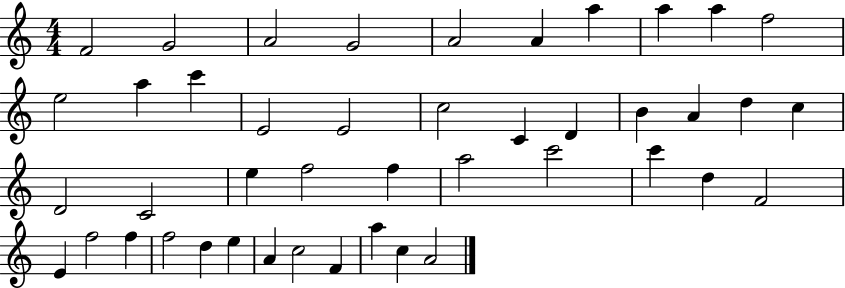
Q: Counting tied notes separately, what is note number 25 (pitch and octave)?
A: E5